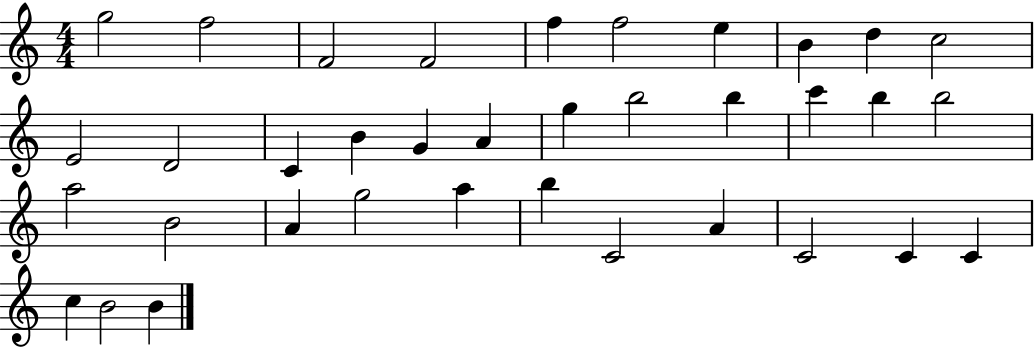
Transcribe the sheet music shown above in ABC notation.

X:1
T:
M:4/4
L:1/8
K:C
g4 f4 | F4 F4 | f2 f4 e2 | B2 d2 c4 |
E4 D4 | C2 B2 G2 A2 | g2 b4 b2 | c'2 b2 b4 |
a4 B4 | A2 g4 a2 | b2 C4 A2 | C4 C2 C2 |
c2 B4 B2 |]